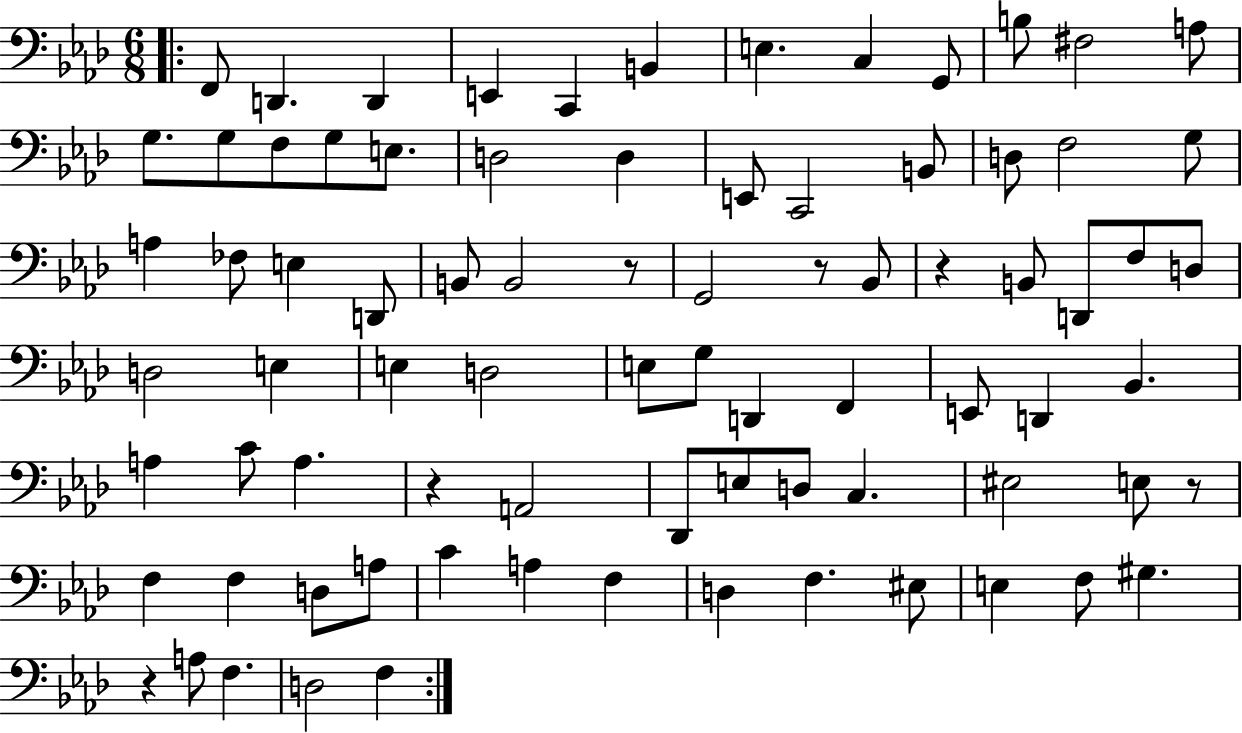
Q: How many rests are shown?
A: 6